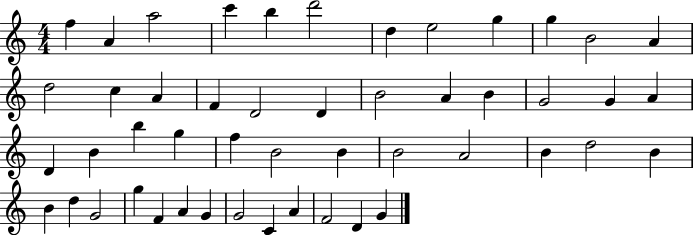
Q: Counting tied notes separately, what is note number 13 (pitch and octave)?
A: D5